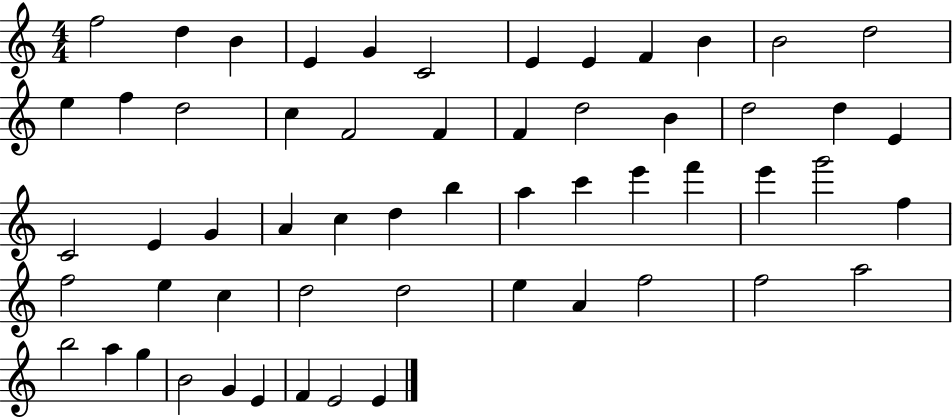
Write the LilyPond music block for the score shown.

{
  \clef treble
  \numericTimeSignature
  \time 4/4
  \key c \major
  f''2 d''4 b'4 | e'4 g'4 c'2 | e'4 e'4 f'4 b'4 | b'2 d''2 | \break e''4 f''4 d''2 | c''4 f'2 f'4 | f'4 d''2 b'4 | d''2 d''4 e'4 | \break c'2 e'4 g'4 | a'4 c''4 d''4 b''4 | a''4 c'''4 e'''4 f'''4 | e'''4 g'''2 f''4 | \break f''2 e''4 c''4 | d''2 d''2 | e''4 a'4 f''2 | f''2 a''2 | \break b''2 a''4 g''4 | b'2 g'4 e'4 | f'4 e'2 e'4 | \bar "|."
}